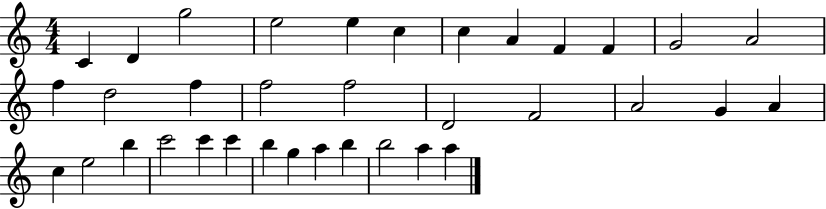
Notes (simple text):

C4/q D4/q G5/h E5/h E5/q C5/q C5/q A4/q F4/q F4/q G4/h A4/h F5/q D5/h F5/q F5/h F5/h D4/h F4/h A4/h G4/q A4/q C5/q E5/h B5/q C6/h C6/q C6/q B5/q G5/q A5/q B5/q B5/h A5/q A5/q